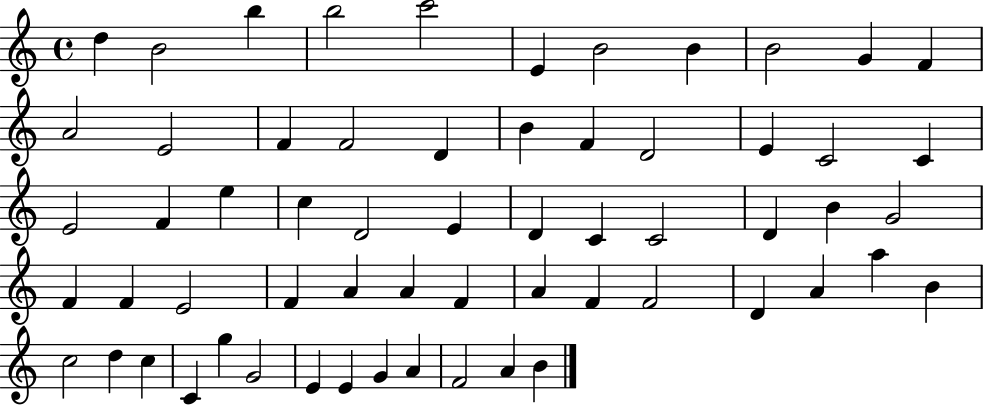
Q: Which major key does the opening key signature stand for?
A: C major